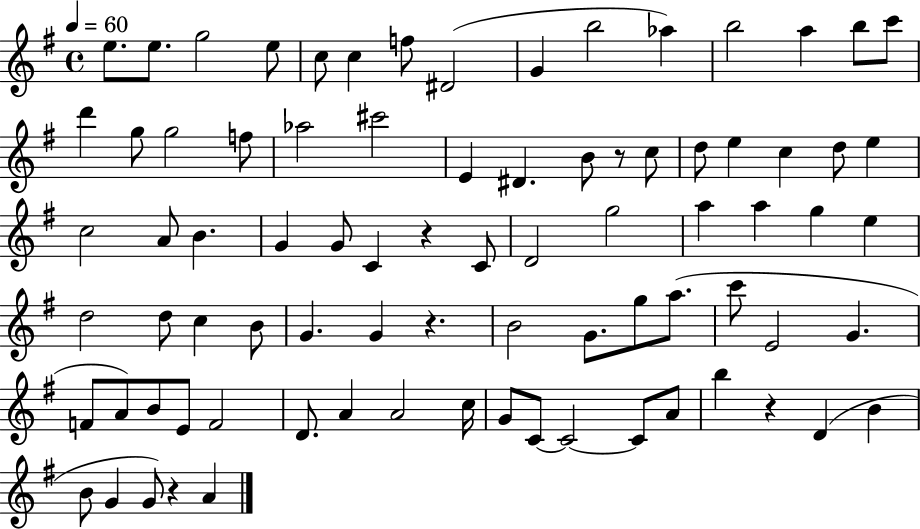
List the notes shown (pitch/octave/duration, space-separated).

E5/e. E5/e. G5/h E5/e C5/e C5/q F5/e D#4/h G4/q B5/h Ab5/q B5/h A5/q B5/e C6/e D6/q G5/e G5/h F5/e Ab5/h C#6/h E4/q D#4/q. B4/e R/e C5/e D5/e E5/q C5/q D5/e E5/q C5/h A4/e B4/q. G4/q G4/e C4/q R/q C4/e D4/h G5/h A5/q A5/q G5/q E5/q D5/h D5/e C5/q B4/e G4/q. G4/q R/q. B4/h G4/e. G5/e A5/e. C6/e E4/h G4/q. F4/e A4/e B4/e E4/e F4/h D4/e. A4/q A4/h C5/s G4/e C4/e C4/h C4/e A4/e B5/q R/q D4/q B4/q B4/e G4/q G4/e R/q A4/q